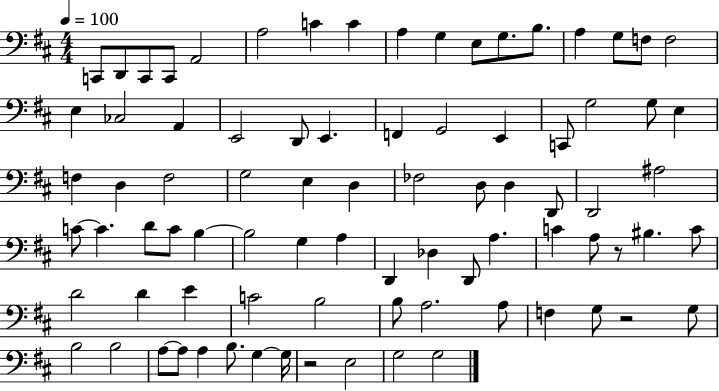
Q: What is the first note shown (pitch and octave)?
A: C2